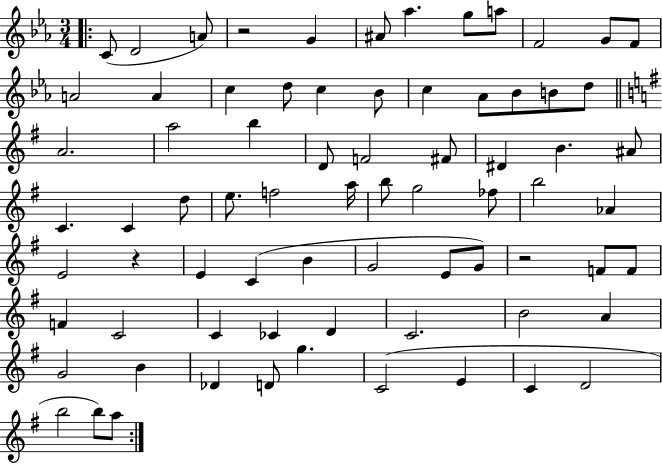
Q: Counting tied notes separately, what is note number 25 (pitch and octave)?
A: B5